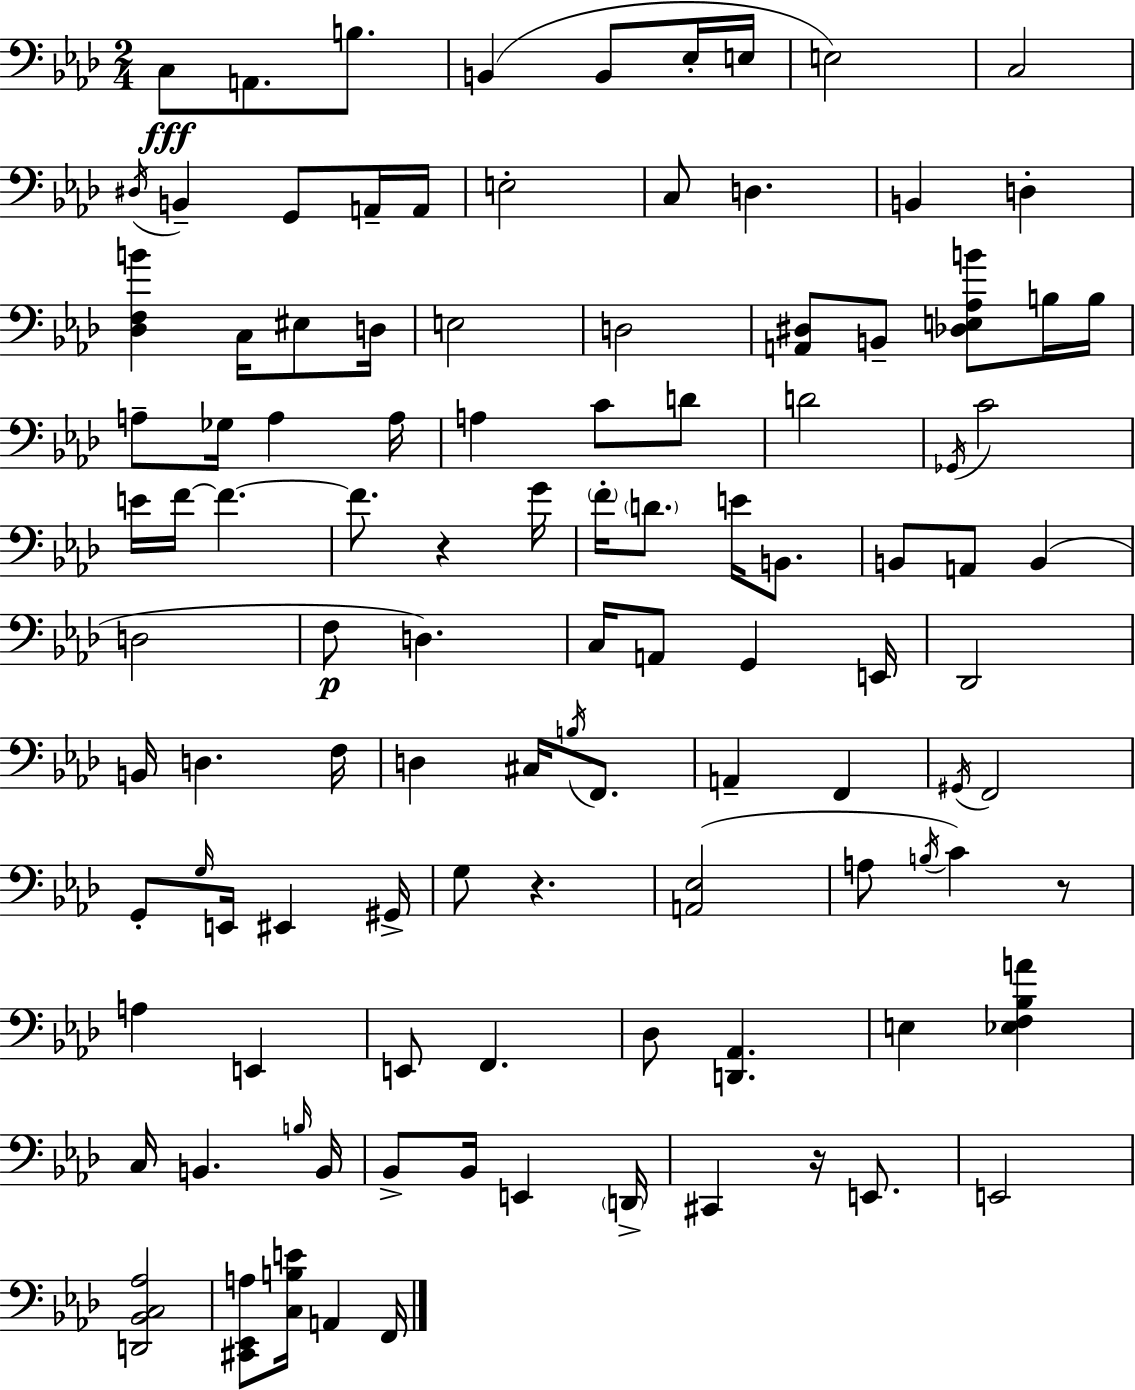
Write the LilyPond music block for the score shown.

{
  \clef bass
  \numericTimeSignature
  \time 2/4
  \key aes \major
  c8\fff a,8. b8. | b,4( b,8 ees16-. e16 | e2) | c2 | \break \acciaccatura { dis16 } b,4-- g,8 a,16-- a,16 | e2-. | c8 d4. | b,4 d4-. | \break <des f b'>4 c16 eis8 d16 | e2 | d2 | <a, dis>8 b,8-- <des e aes b'>8 b16 b16 | \break a8-- ges16 a4 a16 | a4 c'8 d'8 | d'2 | \acciaccatura { ges,16 } c'2 | \break e'16 f'16~ f'4.~ | f'8. r4 g'16 | \parenthesize f'16-. \parenthesize d'8. e'16 b,8. | b,8 a,8 b,4( | \break d2 | f8\p d4.) | c16 a,8 g,4 e,16 | des,2 | \break b,16 d4. f16 | d4 cis16 \acciaccatura { b16 } f,8. | a,4-- f,4 | \acciaccatura { gis,16 } f,2 | \break g,8-. \grace { g16 } e,16 eis,4 gis,16-> | g8 r4. | <a, ees>2( | a8 \acciaccatura { b16 } c'4) r8 | \break a4 e,4 | e,8 f,4. | des8 <d, aes,>4. | e4 <ees f bes a'>4 | \break c16 b,4. \grace { b16 } b,16 | bes,8-> bes,16 e,4 \parenthesize d,16-> | cis,4 r16 e,8. | e,2 | \break <d, bes, c aes>2 | <cis, ees, a>8 <c b e'>16 a,4 f,16 | \bar "|."
}